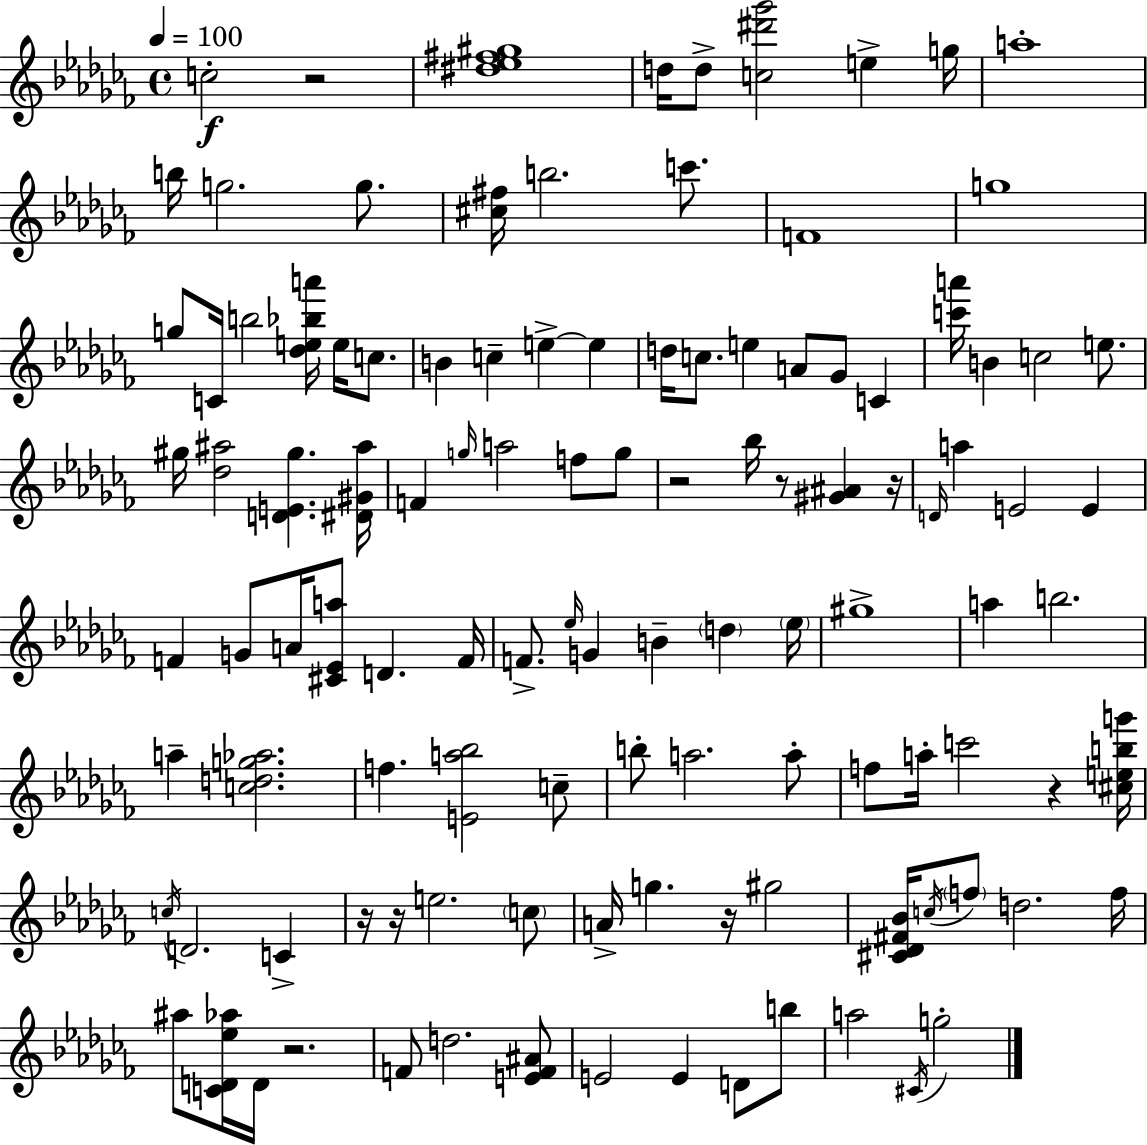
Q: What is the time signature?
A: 4/4